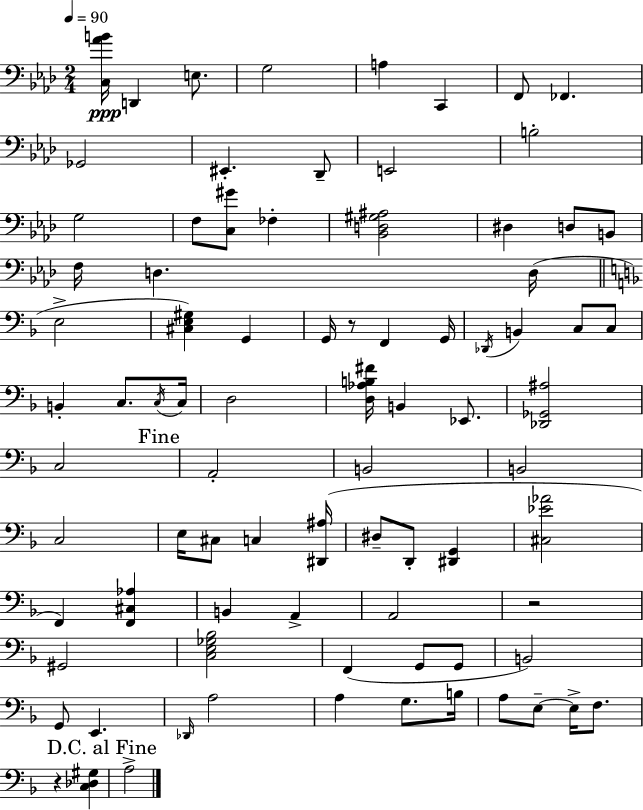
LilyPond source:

{
  \clef bass
  \numericTimeSignature
  \time 2/4
  \key f \minor
  \tempo 4 = 90
  <c aes' b'>16\ppp d,4 e8. | g2 | a4 c,4 | f,8 fes,4. | \break ges,2 | eis,4.-. des,8-- | e,2 | b2-. | \break g2 | f8 <c gis'>8 fes4-. | <bes, d gis ais>2 | dis4 d8 b,8 | \break f16 d4. d16( | \bar "||" \break \key d \minor e2-> | <cis e gis>4) g,4 | g,16 r8 f,4 g,16 | \acciaccatura { des,16 } b,4 c8 c8 | \break b,4-. c8. \acciaccatura { c16 } c16 | d2 | <d aes b fis'>16 b,4 ees,8. | <des, ges, ais>2 | \break c2 | \once \override Score.RehearsalMark.break-visibility = #begin-of-line-invisible \once \override Score.RehearsalMark.self-alignment-X = #RIGHT \mark "Fine" a,2-. | b,2 | b,2 | \break c2 | e16 cis8 c4 <dis, ais>16( | dis8-- d,8-. <dis, g,>4 | <cis ees' aes'>2 | \break f,4) <f, cis aes>4 | b,4 a,4-> | a,2 | r2 | \break gis,2 | <c e ges bes>2 | f,4( g,8 g,8 | b,2) | \break g,8 e,4. | \grace { des,16 } a2 | a4 g8. b16 | a8 e8--~ e16-> f8. | \break r4 <c des gis>4 | a2-> | \once \override Score.RehearsalMark.break-visibility = #begin-of-line-invisible \once \override Score.RehearsalMark.self-alignment-X = #RIGHT \mark "D.C. al Fine" \bar "|."
}